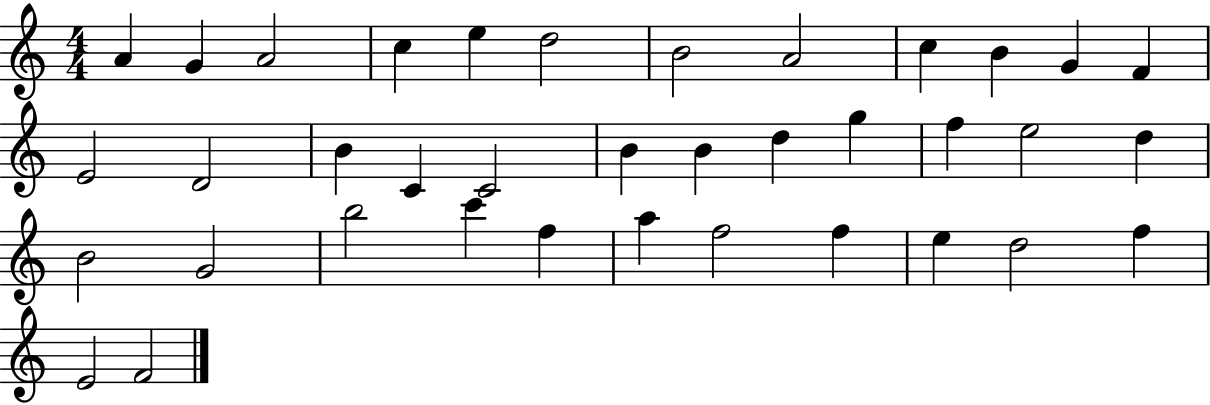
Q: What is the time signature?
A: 4/4